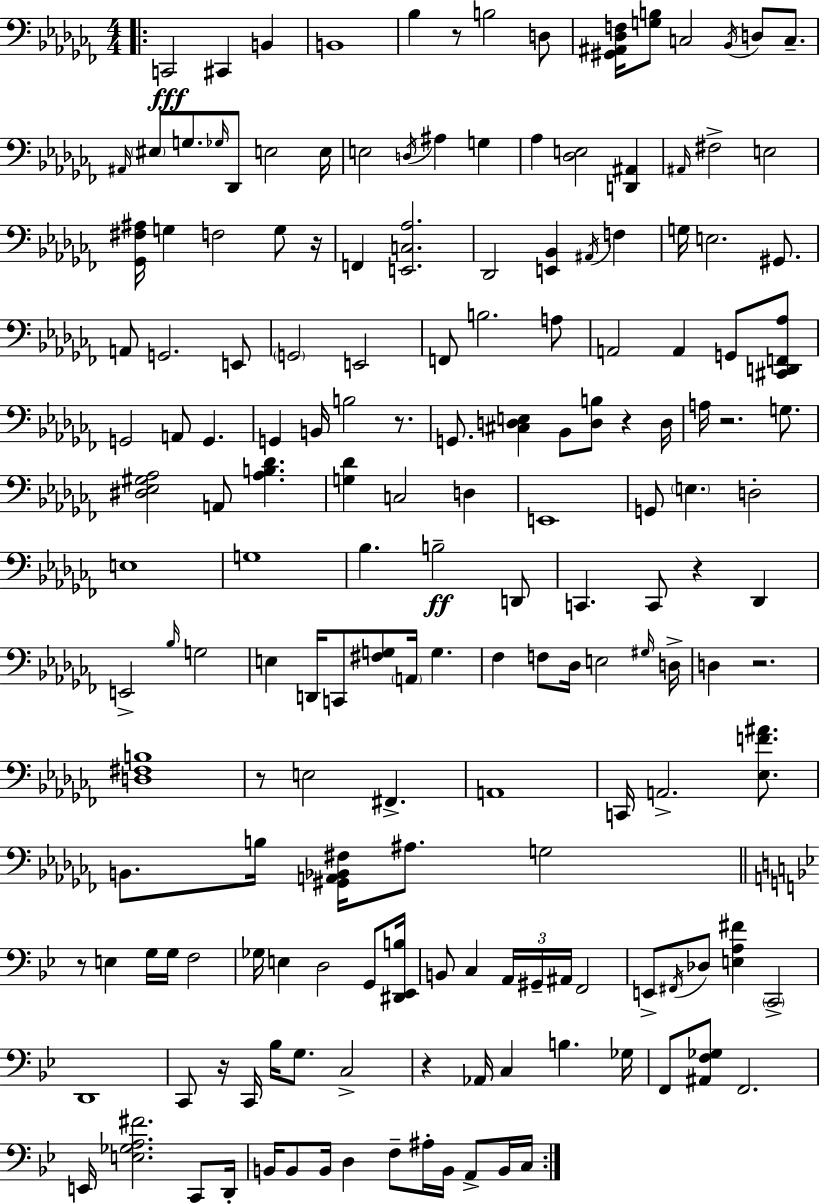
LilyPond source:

{
  \clef bass
  \numericTimeSignature
  \time 4/4
  \key aes \minor
  \repeat volta 2 { \bar ".|:" c,2\fff cis,4 b,4 | b,1 | bes4 r8 b2 d8 | <gis, ais, des f>16 <g b>8 c2 \acciaccatura { bes,16 } d8 c8.-- | \break \grace { ais,16 } \parenthesize eis8 g8. \grace { ges16 } des,8 e2 e16 | e2 \acciaccatura { d16 } ais4 g4 | aes4 <des e>2 <d, ais,>4 | \grace { ais,16 } fis2-> e2 | \break <ges, fis ais>16 g4 f2 g8 r16 | f,4 <e, c aes>2. | des,2 <e, bes,>4 \acciaccatura { ais,16 } f4 | g16 e2. gis,8. | \break a,8 g,2. e,8 | \parenthesize g,2 e,2 | f,8 b2. a8 | a,2 a,4 g,8 <cis, d, f, aes>8 | \break g,2 a,8 g,4. | g,4 b,16 b2 r8. | g,8. <cis d e>4 bes,8 <d b>8 r4 d16 | a16 r2. g8. | \break <dis ees gis aes>2 a,8 <aes b des'>4. | <g des'>4 c2 d4 | e,1 | g,8 \parenthesize e4. d2-. | \break e1 | g1 | bes4. b2--\ff d,8 | c,4. c,8 r4 des,4 | \break e,2-> \grace { bes16 } g2 | e4 d,16 c,8 <fis g>8 \parenthesize a,16 g4. | fes4 f8 des16 e2 \grace { gis16 } d16-> | d4 r2. | \break <d fis b>1 | r8 e2 fis,4.-> | a,1 | c,16 a,2.-> <ees f' ais'>8. | \break b,8. b16 <gis, a, bes, fis>16 ais8. g2 | \bar "||" \break \key g \minor r8 e4 g16 g16 f2 | ges16 e4 d2 g,8 <dis, ees, b>16 | b,8 c4 \tuplet 3/2 { a,16 gis,16-- ais,16 } f,2 | e,8-> \acciaccatura { fis,16 } des8 <e a fis'>4 \parenthesize c,2-> | \break d,1 | c,8 r16 c,16 bes16 g8. c2-> | r4 aes,16 c4 b4. ges16 | f,8 <ais, f ges>8 f,2. | \break e,16 <e ges a fis'>2. c,8 d,16-. | b,16 b,8 b,16 d4 f8-- ais16-. b,16 a,8-> b,16 c16 | }
}